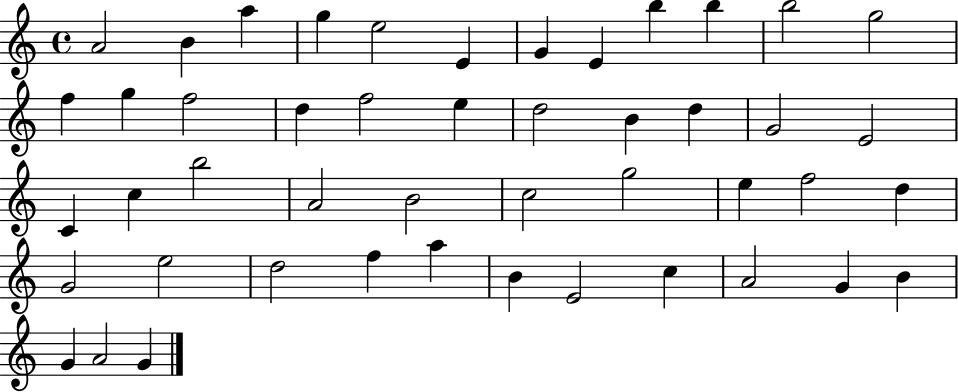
X:1
T:
M:C
L:1/8
K:C
A4 B2 a2 | g2 e4 E2 | G2 E2 b2 b2 | b4 g4 |
f2 g2 f4 | d2 f4 e2 | d4 B2 d2 | G4 E4 |
C2 c2 b4 | A4 B4 | c4 g4 | e2 f4 d2 |
G4 e4 | d4 f2 a2 | B2 E4 c2 | A4 G2 B2 |
G2 A4 G2 |]